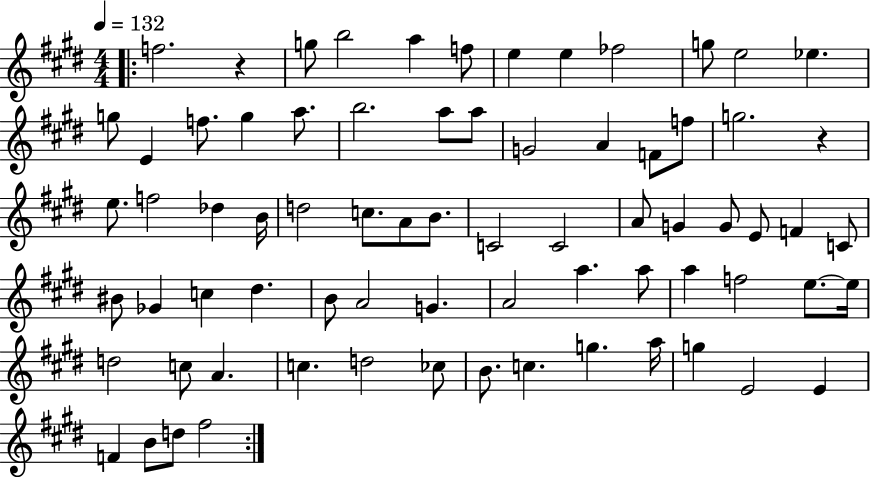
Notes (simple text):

F5/h. R/q G5/e B5/h A5/q F5/e E5/q E5/q Fb5/h G5/e E5/h Eb5/q. G5/e E4/q F5/e. G5/q A5/e. B5/h. A5/e A5/e G4/h A4/q F4/e F5/e G5/h. R/q E5/e. F5/h Db5/q B4/s D5/h C5/e. A4/e B4/e. C4/h C4/h A4/e G4/q G4/e E4/e F4/q C4/e B#4/e Gb4/q C5/q D#5/q. B4/e A4/h G4/q. A4/h A5/q. A5/e A5/q F5/h E5/e. E5/s D5/h C5/e A4/q. C5/q. D5/h Cb5/e B4/e. C5/q. G5/q. A5/s G5/q E4/h E4/q F4/q B4/e D5/e F#5/h